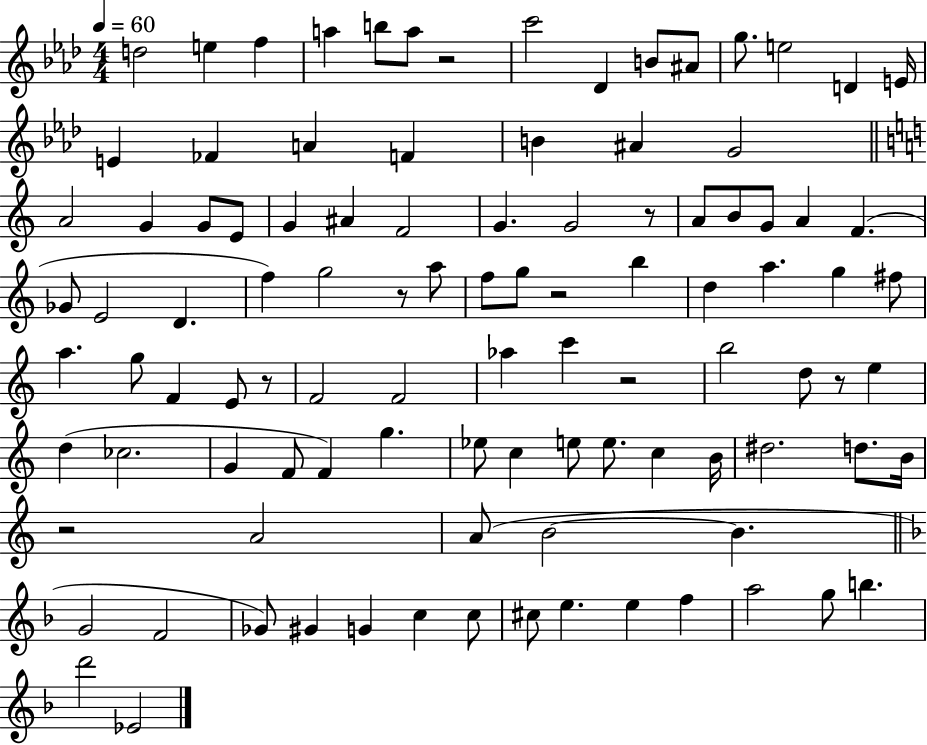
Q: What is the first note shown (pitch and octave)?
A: D5